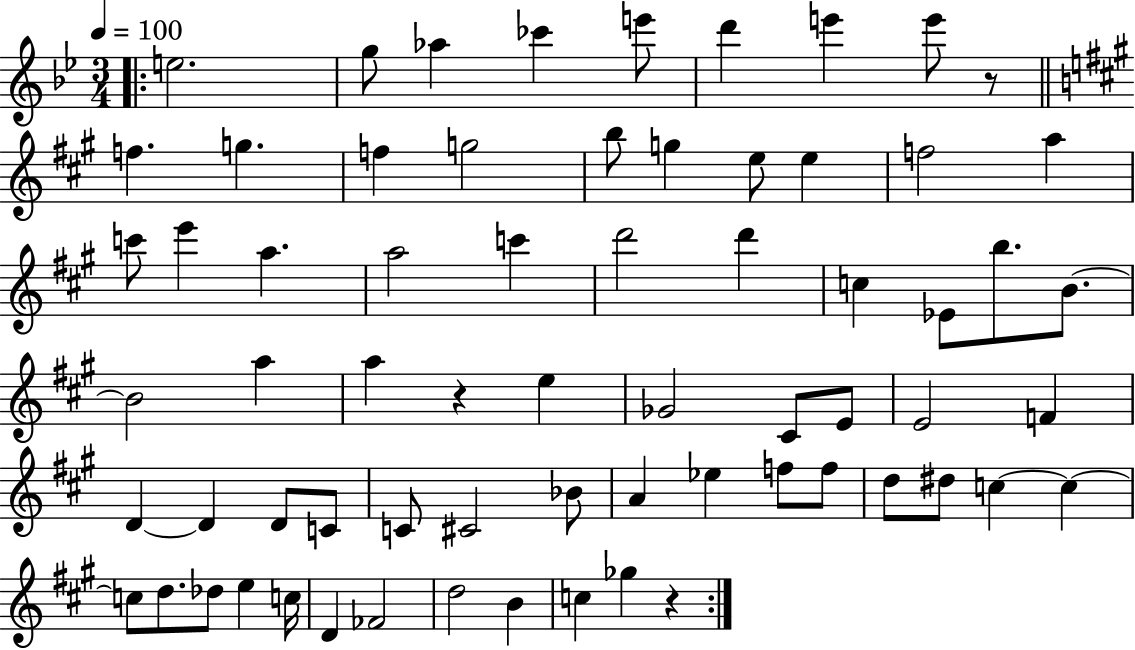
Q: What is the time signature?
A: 3/4